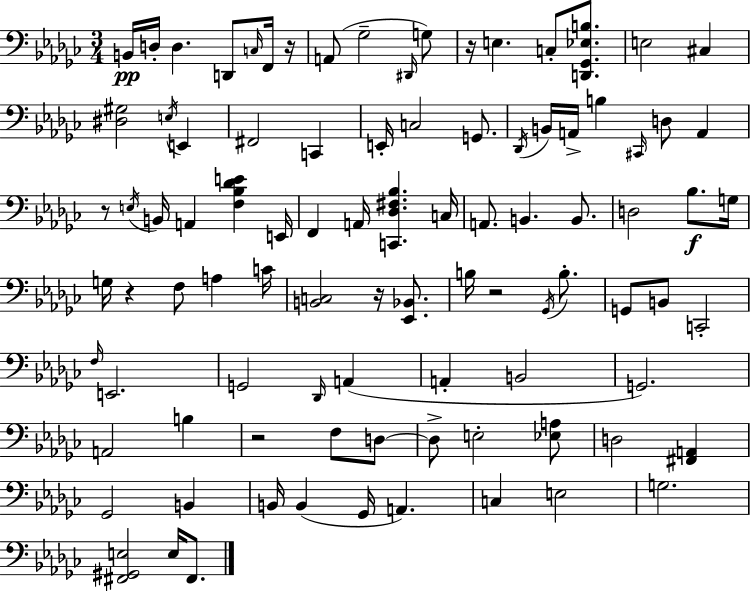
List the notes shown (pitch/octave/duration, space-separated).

B2/s D3/s D3/q. D2/e {C3/s} F2/s R/s A2/e Gb3/h {D#2/s} G3/e R/s E3/q. C3/e [D2,Gb2,Eb3,B3]/e. E3/h C#3/q [D#3,G#3]/h {E3/s} E2/q F#2/h C2/q E2/s C3/h G2/e. {Db2/s} B2/s A2/s B3/q {C#2/s} D3/e A2/q R/e {E3/s} B2/s A2/q [F3,Bb3,Db4,E4]/q E2/s F2/q A2/s [C2,Db3,F#3,Bb3]/q. C3/s A2/e. B2/q. B2/e. D3/h Bb3/e. G3/s G3/s R/q F3/e A3/q C4/s [B2,C3]/h R/s [Eb2,Bb2]/e. B3/s R/h {Gb2/s} B3/e. G2/e B2/e C2/h {F3/s} E2/h. G2/h {Db2/s} A2/q A2/q B2/h G2/h. A2/h B3/q R/h F3/e D3/e D3/e E3/h [Eb3,A3]/e D3/h [F#2,A2]/q Gb2/h B2/q B2/s B2/q Gb2/s A2/q. C3/q E3/h G3/h. [F#2,G#2,E3]/h E3/s F#2/e.